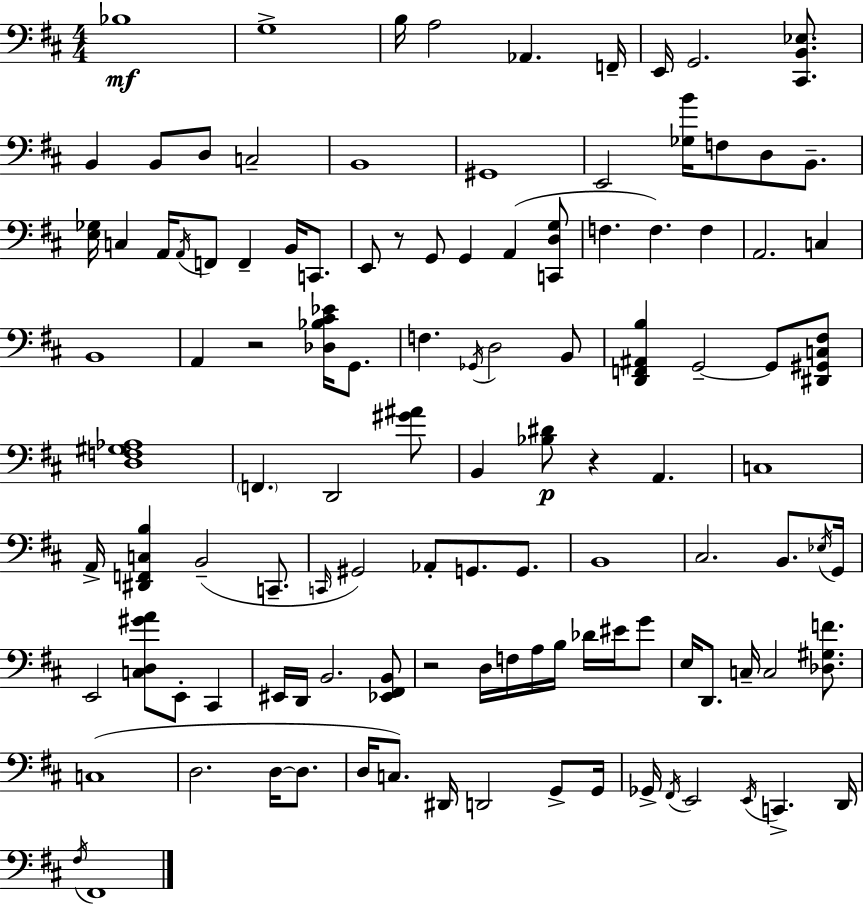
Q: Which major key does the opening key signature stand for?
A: D major